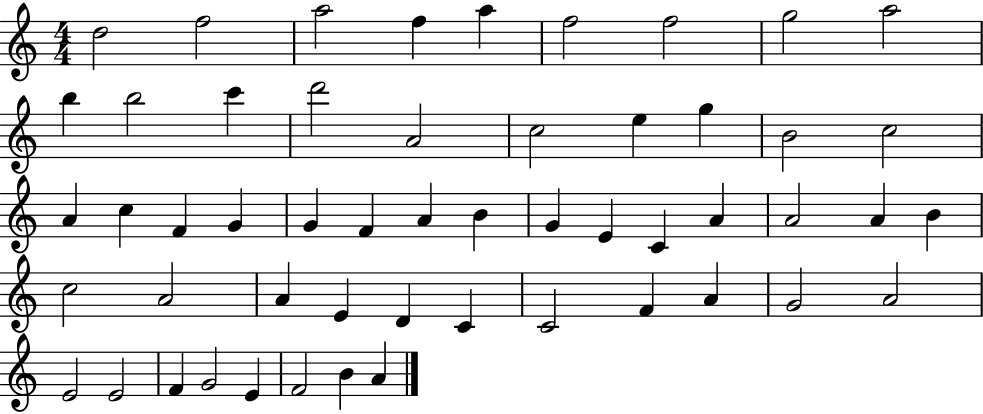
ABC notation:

X:1
T:
M:4/4
L:1/8
K:C
d4 f4 | a4 f2 a2 | f4 f4 | g4 a4 |
b2 b4 c'2 | d'4 A4 | c4 e2 g2 | B4 c4 |
A2 c2 F2 G2 | G2 F2 A2 B2 | G2 E2 C2 A2 | A4 A2 B2 |
c4 A4 | A2 E2 D2 C2 | C4 F2 A2 | G4 A4 |
E4 E4 | F2 G4 E2 | F4 B2 A2 |]